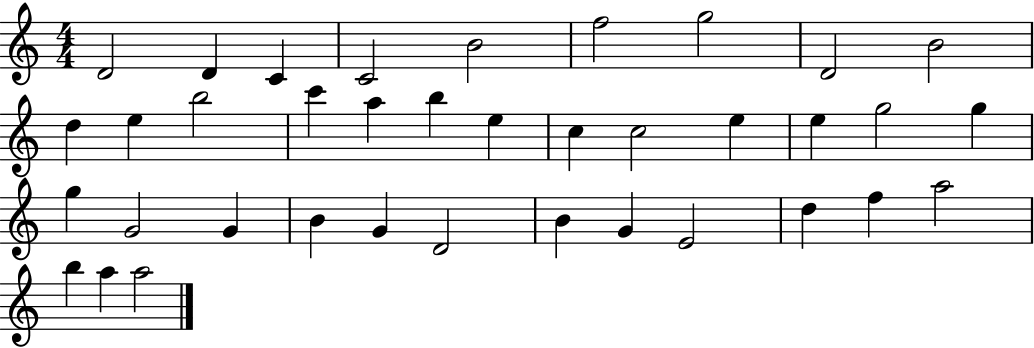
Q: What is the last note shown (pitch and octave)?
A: A5